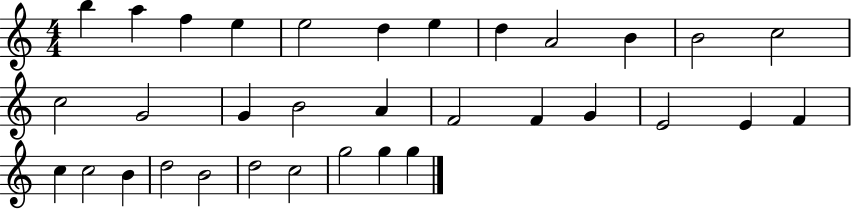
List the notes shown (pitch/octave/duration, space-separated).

B5/q A5/q F5/q E5/q E5/h D5/q E5/q D5/q A4/h B4/q B4/h C5/h C5/h G4/h G4/q B4/h A4/q F4/h F4/q G4/q E4/h E4/q F4/q C5/q C5/h B4/q D5/h B4/h D5/h C5/h G5/h G5/q G5/q